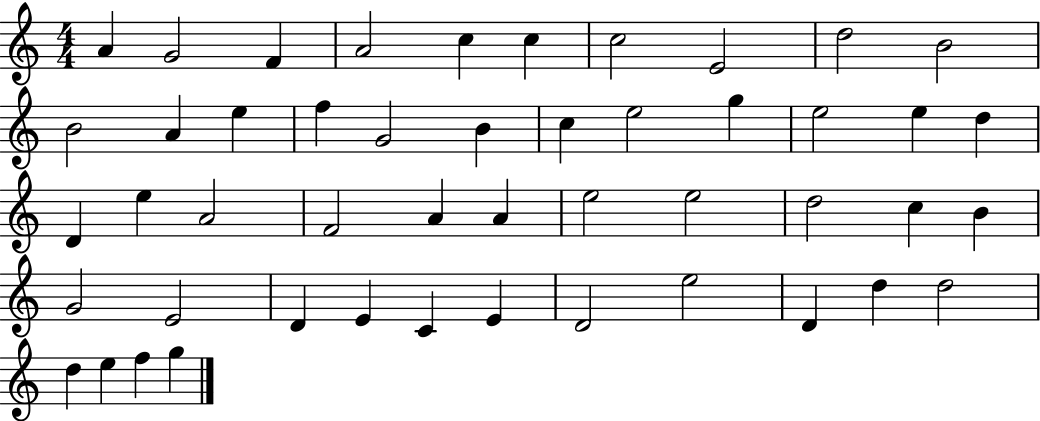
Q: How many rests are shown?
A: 0